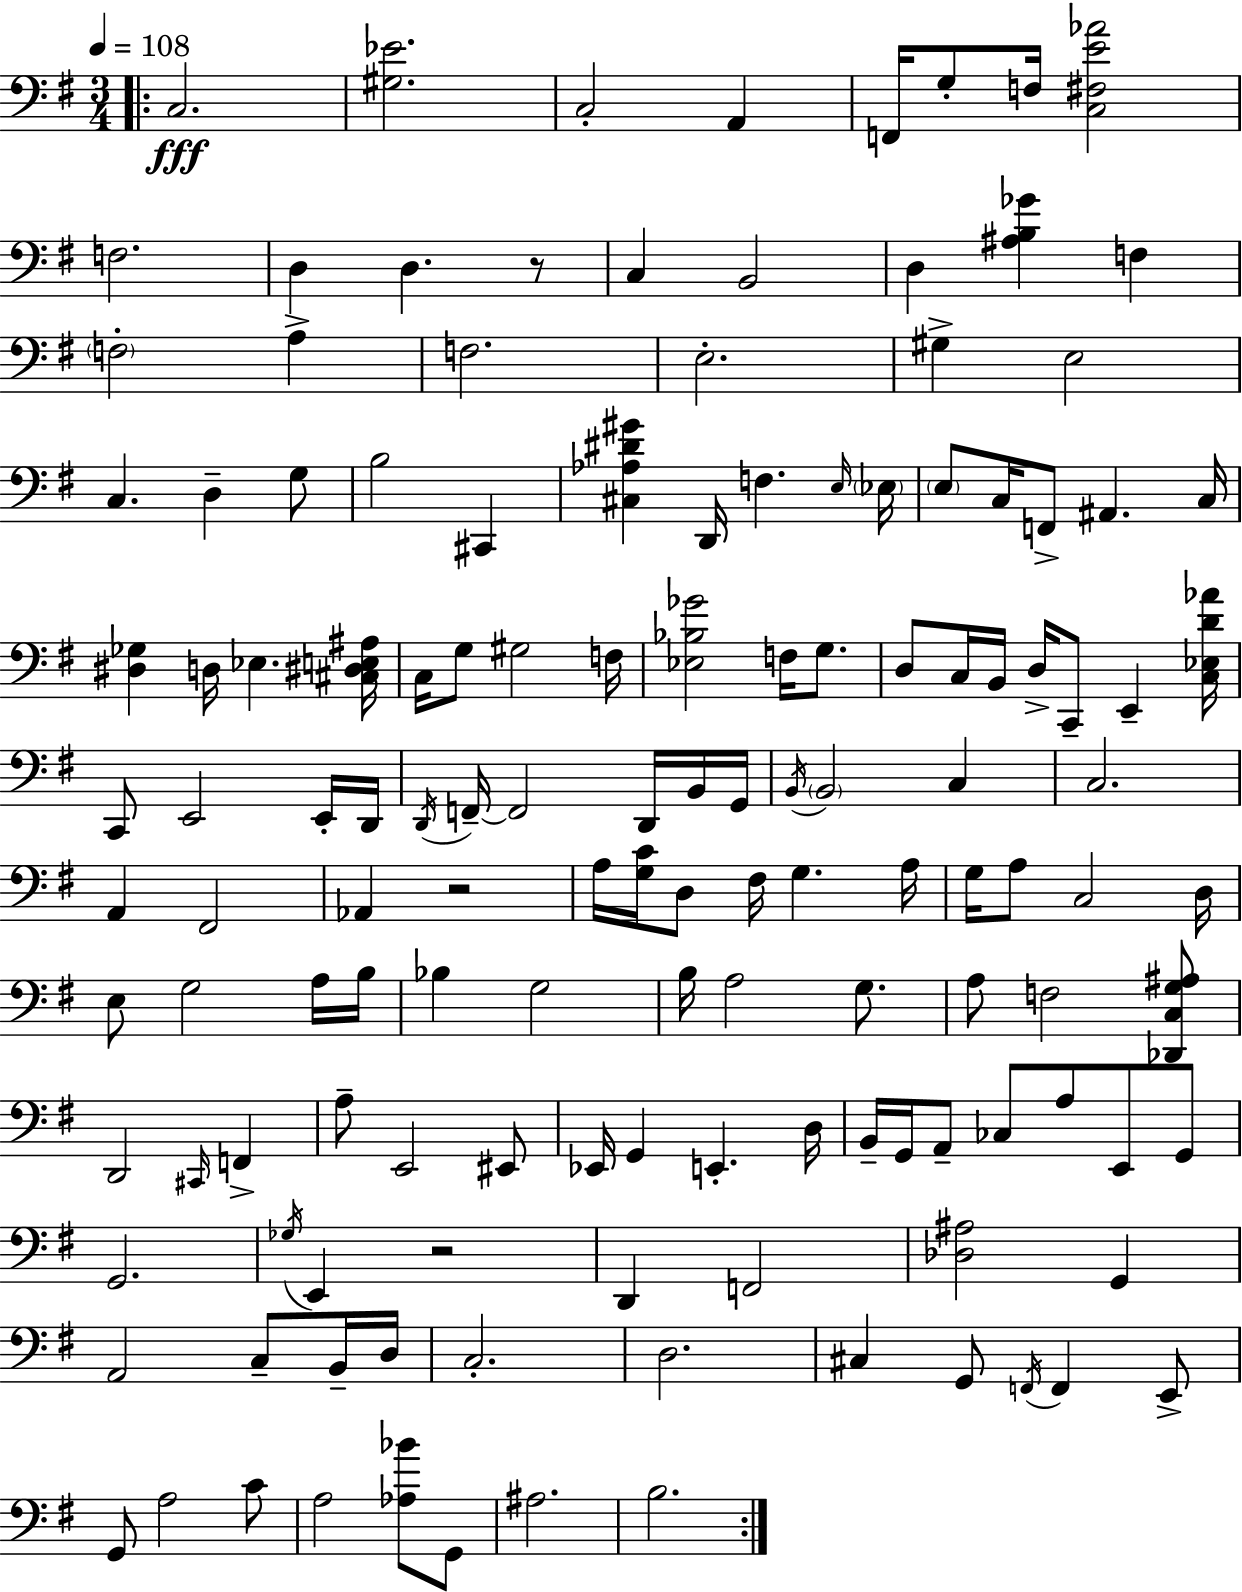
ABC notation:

X:1
T:
M:3/4
L:1/8
Q:1/4=108
K:G clef=bass
|: !fff!C,6 | [^G,_E]6 | .C,4 A,,2 | =F,,/2 .G, =F,/2 [C,^F,E_A]4 |
=F,6 | D,2 D,3 z | C,2 B,,4 | D,2 [^A,B,_G]2 =F,2 |
.=F,4 !accent!A,2 | =F,6 | .E,6 | !accent!^G,2 E,4 |
C,3 !tenuto!D,2 G, | B,4 ^C,,2 | [^C,_A,^D^G]2 =D,,/2 =F,3 {E,/2} _E,/2 | E, C,/2 !accent!=F,, ^A,,3 C,/2 |
[^D,_G,]2 =D,/2 _E,3 [^C,^D,=E,^A,]/2 | C,/2 G, ^G,4 =F,/2 | [_E,_B,_G]4 =F,/2 =G,3/2 | D, C,/2 B,,/2 !accent!D,/2 !tenuto!C,, !tenuto!E,,2 [C,_E,D_A]/2 |
C,, E,,4 .E,,/2 D,,/2 | {/D,,/2} !tenuto!=F,,/2- =F,,4 D,,/2 B,,/2 G,,/2 | {/B,,/2} B,,4 C,2 | C,6 |
A,,2 F,,4 | _A,,2 z4 | A,/2 [G,C]/2 D, F,/2 G,3 A,/2 | G,/2 A, C,4 D,/2 |
E, G,4 A,/2 B,/2 | _B,2 G,4 | B,/2 A,4 G,3/2 | A, =F,4 [_D,,C,G,^A,] |
D,,4 {^C,,/2} !accent!=F,,2 | !tenuto!A, E,,4 ^E,, | _E,,/2 G,,2 .=E,,3 D,/2 | !tenuto!B,,/2 G,,/2 !tenuto!A,, _C, A, E,, G,, |
G,,6 | {/_G,/2} E,,2 z4 | D,,2 =F,,4 | [_D,^A,]4 G,,2 |
A,,4 !tenuto!C, !tenuto!B,,/2 D,/2 | .C,6 | D,6 | ^C,2 G,, {/=F,,/2} =F,,2 !accent!E,, |
G,, A,4 C | A,4 [_A,_B] G,, | ^A,6 | B,6 :|